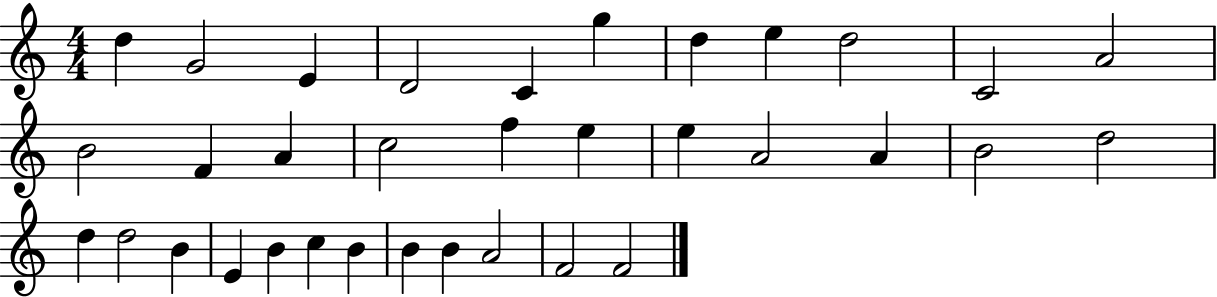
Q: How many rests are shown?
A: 0